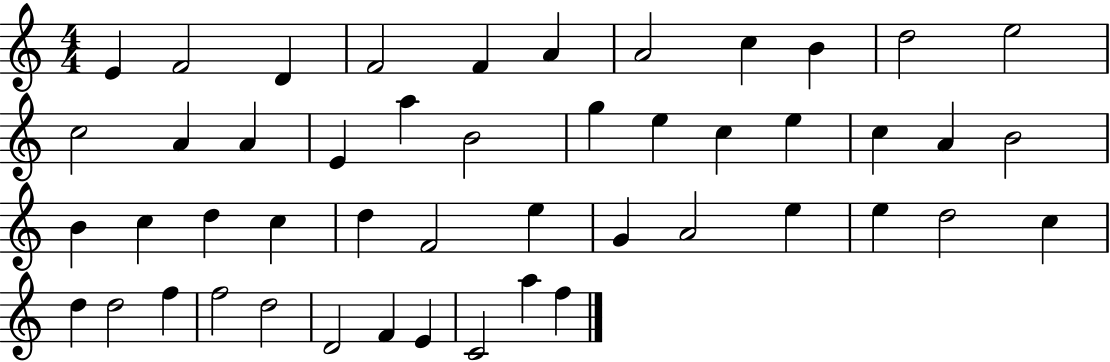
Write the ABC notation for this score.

X:1
T:
M:4/4
L:1/8
K:C
E2 F4 D2 | F4 F2 A2 | A4 c2 B2 | d4 e4 |
c4 A2 A2 | E2 a2 B4 | g2 e2 c2 e2 | c2 A2 B4 |
B2 c2 d2 c2 | d2 F4 e2 | G2 A4 e2 | e2 d4 c2 |
d2 d4 f2 | f4 d4 | D4 F2 E2 | C4 a2 f2 |]